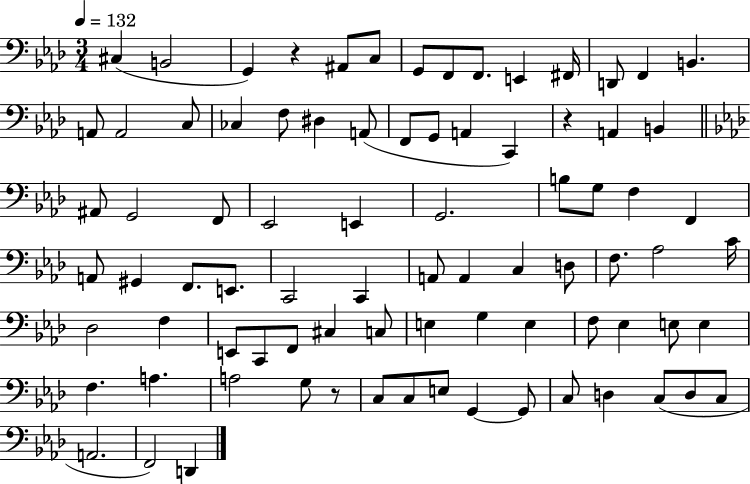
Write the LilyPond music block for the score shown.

{
  \clef bass
  \numericTimeSignature
  \time 3/4
  \key aes \major
  \tempo 4 = 132
  cis4( b,2 | g,4) r4 ais,8 c8 | g,8 f,8 f,8. e,4 fis,16 | d,8 f,4 b,4. | \break a,8 a,2 c8 | ces4 f8 dis4 a,8( | f,8 g,8 a,4 c,4) | r4 a,4 b,4 | \break \bar "||" \break \key aes \major ais,8 g,2 f,8 | ees,2 e,4 | g,2. | b8 g8 f4 f,4 | \break a,8 gis,4 f,8. e,8. | c,2 c,4 | a,8 a,4 c4 d8 | f8. aes2 c'16 | \break des2 f4 | e,8 c,8 f,8 cis4 c8 | e4 g4 e4 | f8 ees4 e8 e4 | \break f4. a4. | a2 g8 r8 | c8 c8 e8 g,4~ g,8 | c8 d4 c8( d8 c8 | \break a,2. | f,2) d,4 | \bar "|."
}